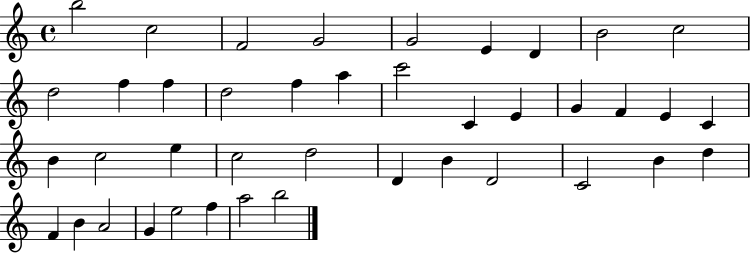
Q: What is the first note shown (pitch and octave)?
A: B5